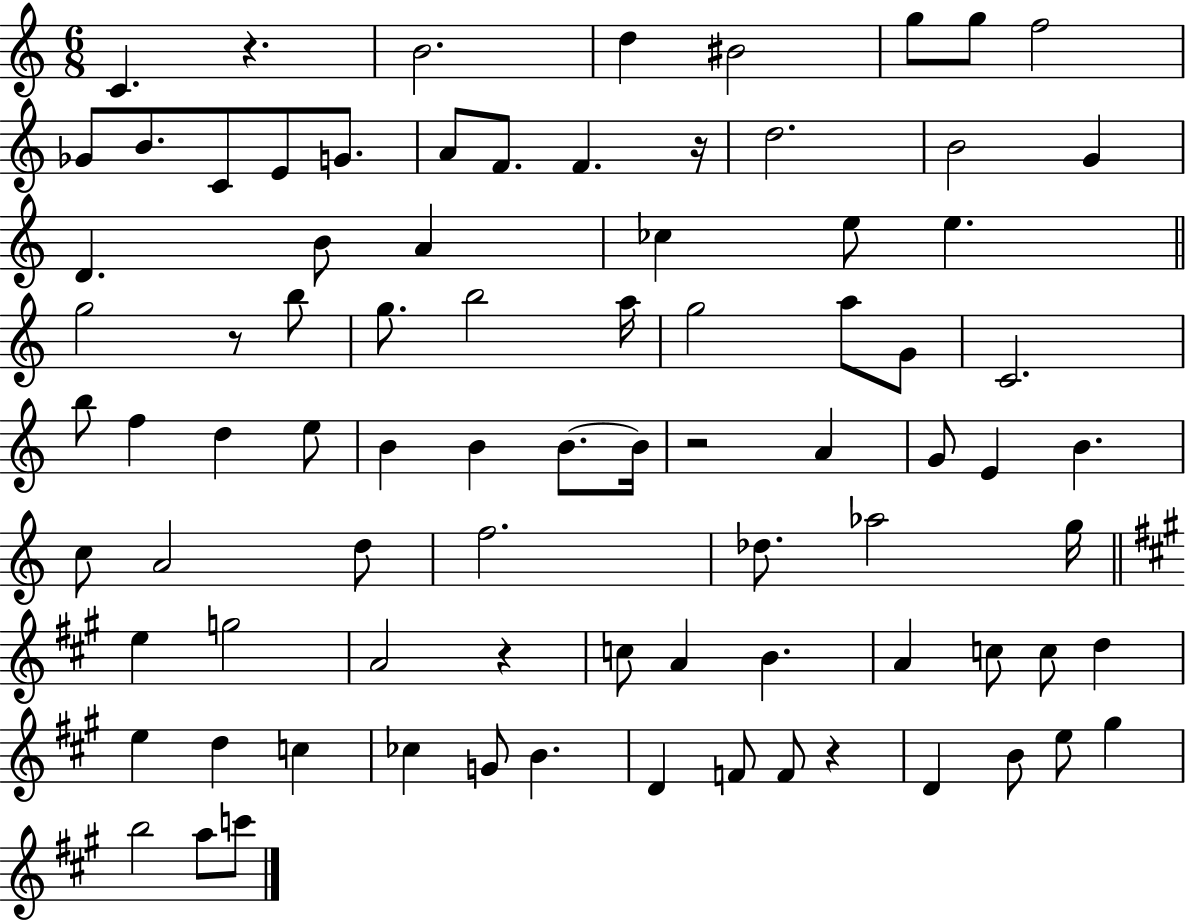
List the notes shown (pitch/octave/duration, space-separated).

C4/q. R/q. B4/h. D5/q B#4/h G5/e G5/e F5/h Gb4/e B4/e. C4/e E4/e G4/e. A4/e F4/e. F4/q. R/s D5/h. B4/h G4/q D4/q. B4/e A4/q Cb5/q E5/e E5/q. G5/h R/e B5/e G5/e. B5/h A5/s G5/h A5/e G4/e C4/h. B5/e F5/q D5/q E5/e B4/q B4/q B4/e. B4/s R/h A4/q G4/e E4/q B4/q. C5/e A4/h D5/e F5/h. Db5/e. Ab5/h G5/s E5/q G5/h A4/h R/q C5/e A4/q B4/q. A4/q C5/e C5/e D5/q E5/q D5/q C5/q Cb5/q G4/e B4/q. D4/q F4/e F4/e R/q D4/q B4/e E5/e G#5/q B5/h A5/e C6/e